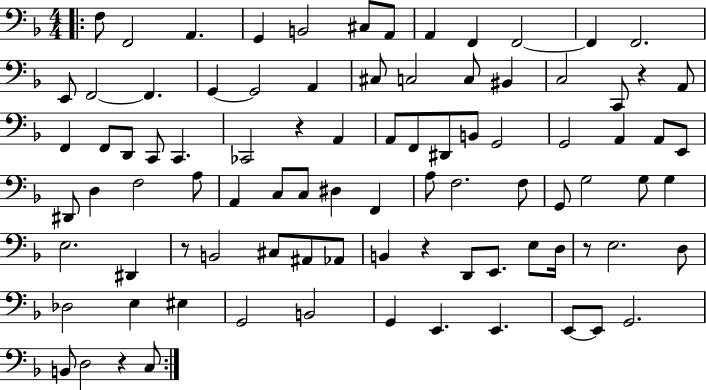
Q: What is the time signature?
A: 4/4